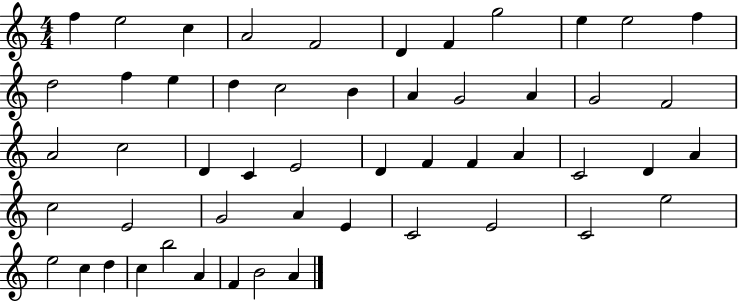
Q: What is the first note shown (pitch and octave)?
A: F5